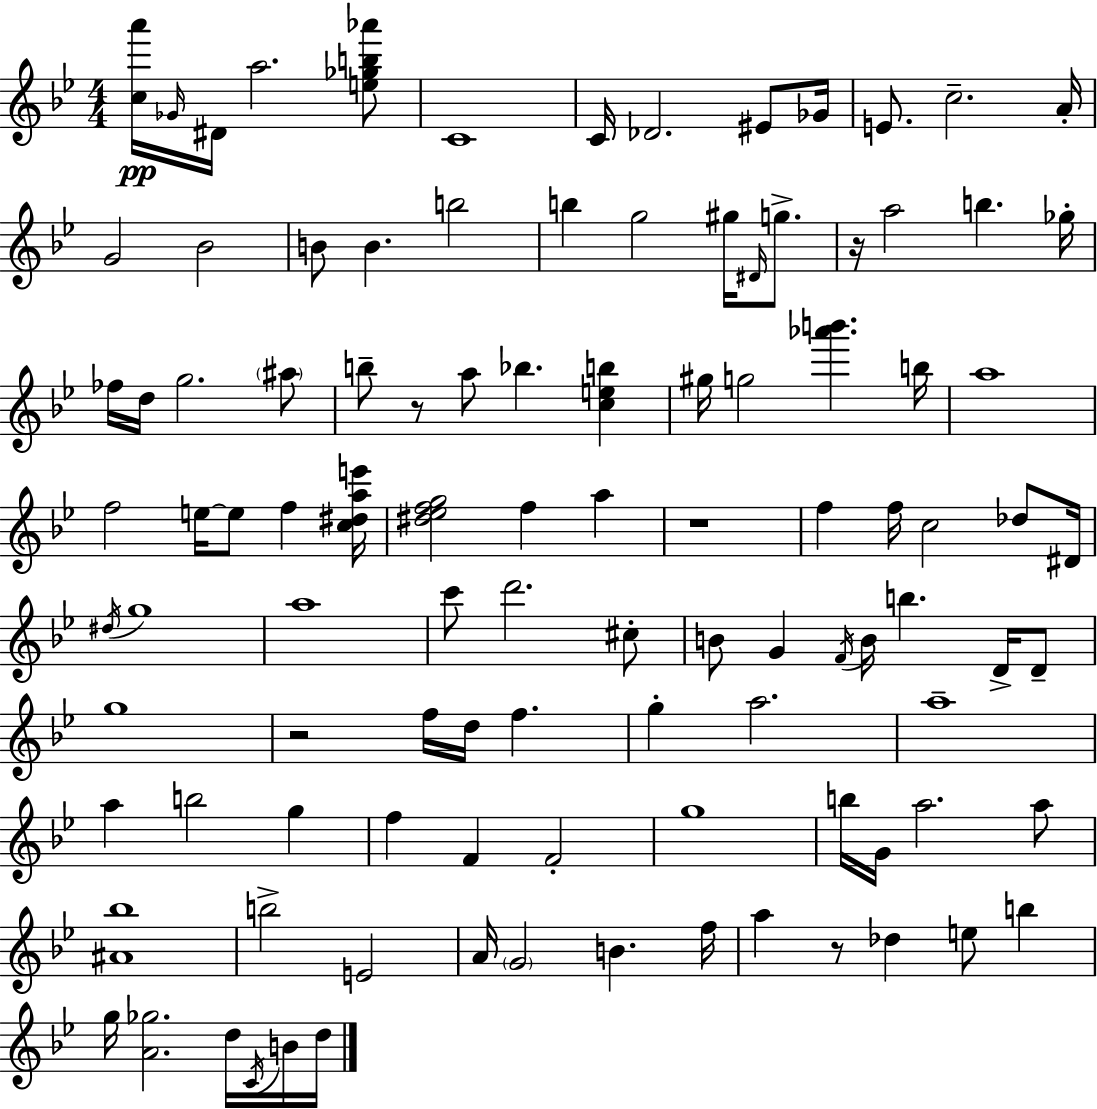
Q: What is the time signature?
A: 4/4